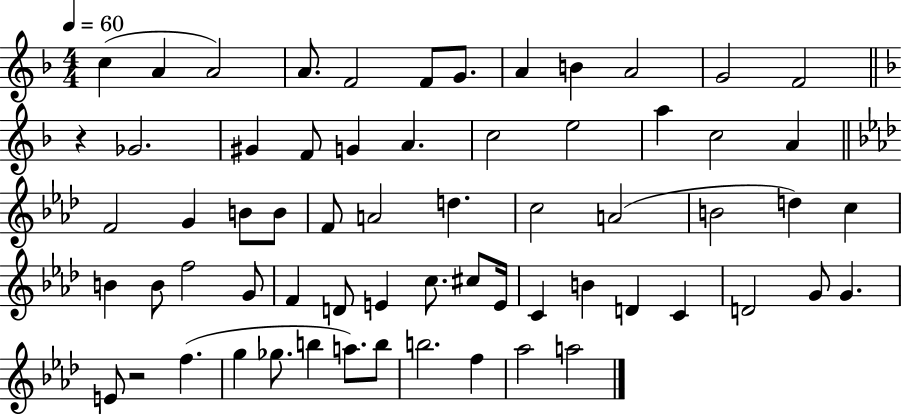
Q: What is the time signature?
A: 4/4